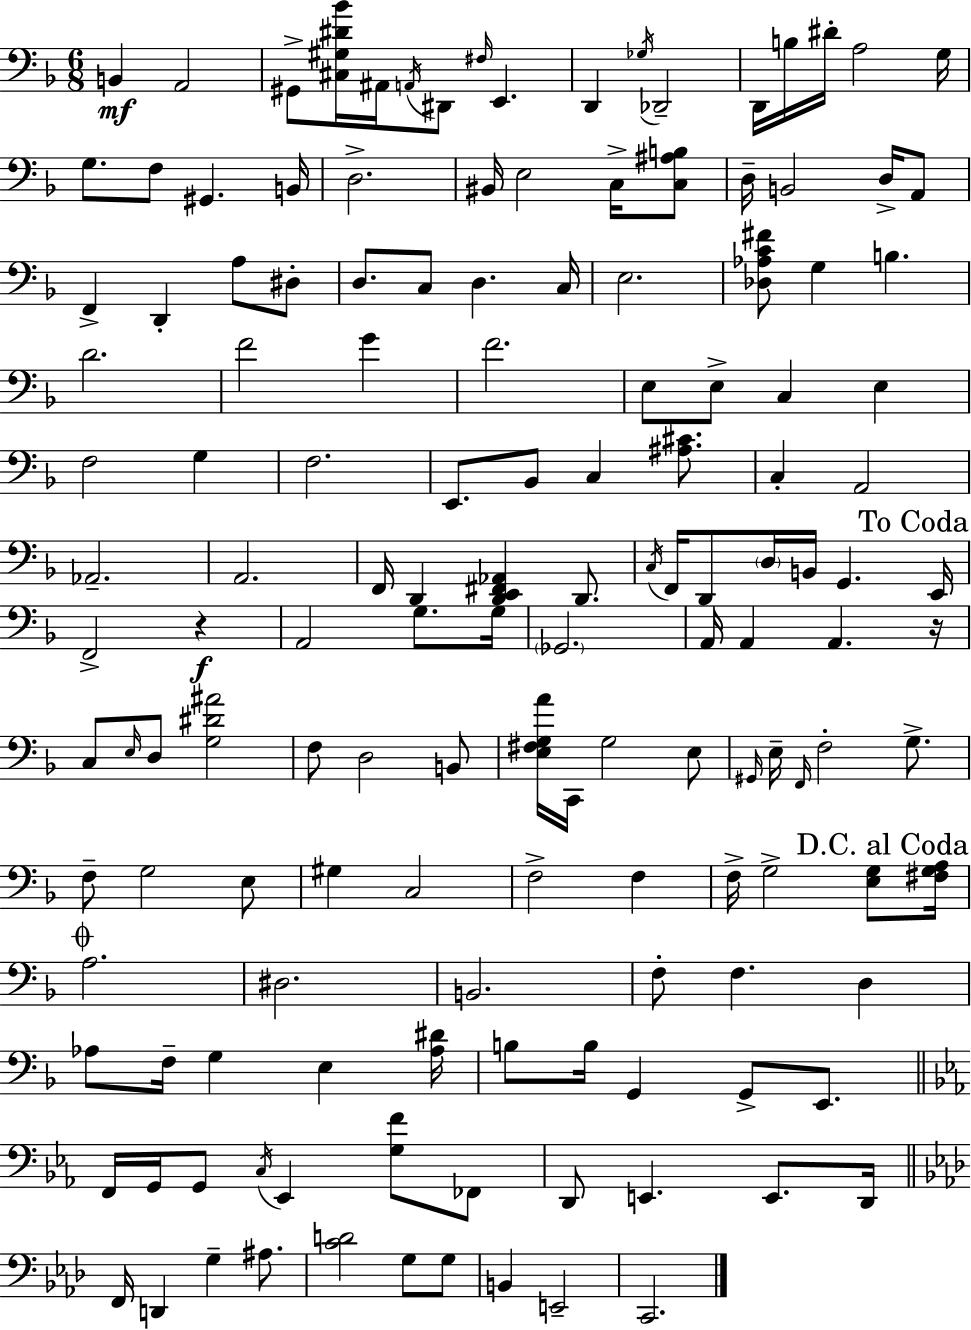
X:1
T:
M:6/8
L:1/8
K:Dm clef=bass
!mf!=B,,2 A,,4 | !accent!^G,, [^C,^G,^DB]/2 ^A,,/2 {/=A,,/2} ^D,, {^F,/2} E,,3 | D,,2 {/_G,/2} !tenuto!_D,,4 | D,,/2 =B,/2 .^D/2 A,4 G,/2 |
G,3/2 F, ^G,,3 =B,,/2 | !accent!D,6 | ^B,,/2 E,4 !accent!C,/2 [C,^A,=B,] | !tenuto!D,/2 =B,,4 !accent!D,/2 A,, |
!accent!F,,2 .D,,2 A, .^D, | D,3/2 C, D,3 C,/2 | E,6 | [_D,_A,C^F] G,2 =B,3 |
D6 | F4 G2 | F6 | E, !accent!E, C,2 E,2 |
F,4 G,2 | F,6 | E,,3/2 B,, C,2 [^A,^C]3/2 | .C,2 A,,4 |
!tenuto!_A,,6 | A,,6 | F,,/2 D,,2 [D,,E,,^F,,_A,,]2 D,,3/2 | {/C,/2} F,,/2 D,, D,/2 =B,,/2 G,,3 E,,/2 "^To Coda"|
!accent!F,,4 !f!z2 | A,,4 G,3/2 G,/2 | _G,,6 | A,,/2 A,,2 A,,3 z/2 |
C, {E,/2} D, [G,^D^A]4 | F, D,4 =B,, | [E,^F,G,A]/2 C,,/2 G,4 E, | {^G,,/2} !tenuto!E,/2 {F,,/2} .F,4 !accent!=G,3/2 |
!tenuto!F, G,4 E, | ^G,2 C,4 | !accent!F,4 F,2 | !accent!F,/2 !accent!G,4 [E,G,] [^F,G,A,]/2 "^D.C. al Coda"|
!coda!A,6 | ^D,6 | =B,,6 | .F, F,3 D,2 |
_A, !tenuto!F,/2 G,2 E,2 [_A,^D]/2 | =B, =B,/2 G,,2 !accent!G,, E,,3/2 ||
K:Eb clef=bass
F,,/2 G,,/2 G,, {/C,/2} E,,2 [G,F] _F,, | D,, =E,,3 =E,,3/2 D,,/2 ||
K:Ab clef=bass
F,,/2 =D,,2 !tenuto!G,2 ^A,3/2 | [C=D]4 G, G, | =B,,2 !tenuto!=E,,4 | C,,6 |]